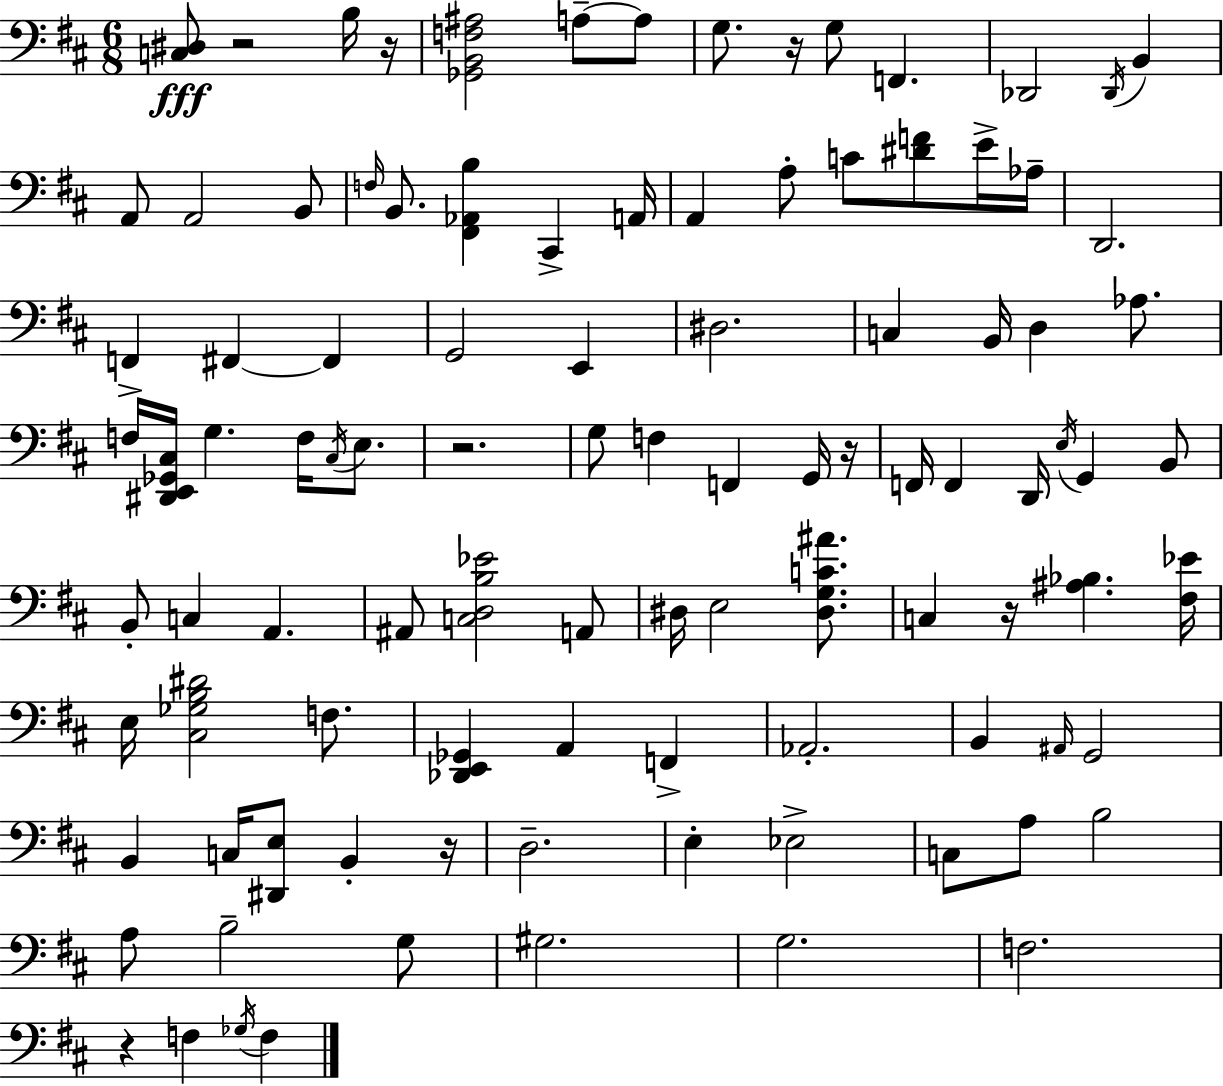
{
  \clef bass
  \numericTimeSignature
  \time 6/8
  \key d \major
  <c dis>8\fff r2 b16 r16 | <ges, b, f ais>2 a8--~ a8 | g8. r16 g8 f,4. | des,2 \acciaccatura { des,16 } b,4 | \break a,8 a,2 b,8 | \grace { f16 } b,8. <fis, aes, b>4 cis,4-> a,16 | a,4 a8-. c'8 <dis' f'>8 e'16-> aes16-- | d,2. | \break f,4-> fis,4~ fis,4 | g,2 e,4 | dis2. | c4 b,16 d4 aes8. | \break f16 <dis, e, ges, cis>16 g4. f16 \acciaccatura { cis16 } e8. | r2. | g8 f4 f,4 g,16 r16 | f,16 f,4 d,16 \acciaccatura { e16 } g,4 b,8 | \break b,8-. c4 a,4. | ais,8 <c d b ees'>2 a,8 | dis16 e2 <dis g c' ais'>8. | c4 r16 <ais bes>4. <fis ees'>16 | \break e16 <cis ges b dis'>2 f8. | <des, e, ges,>4 a,4 f,4-> | aes,2.-. | b,4 \grace { ais,16 } g,2 | \break b,4 c16 <dis, e>8 b,4-. r16 | d2.-- | e4-. ees2-> | c8 a8 b2 | \break a8 b2-- g8 | gis2. | g2. | f2. | \break r4 f4 \acciaccatura { ges16 } f4 | \bar "|."
}